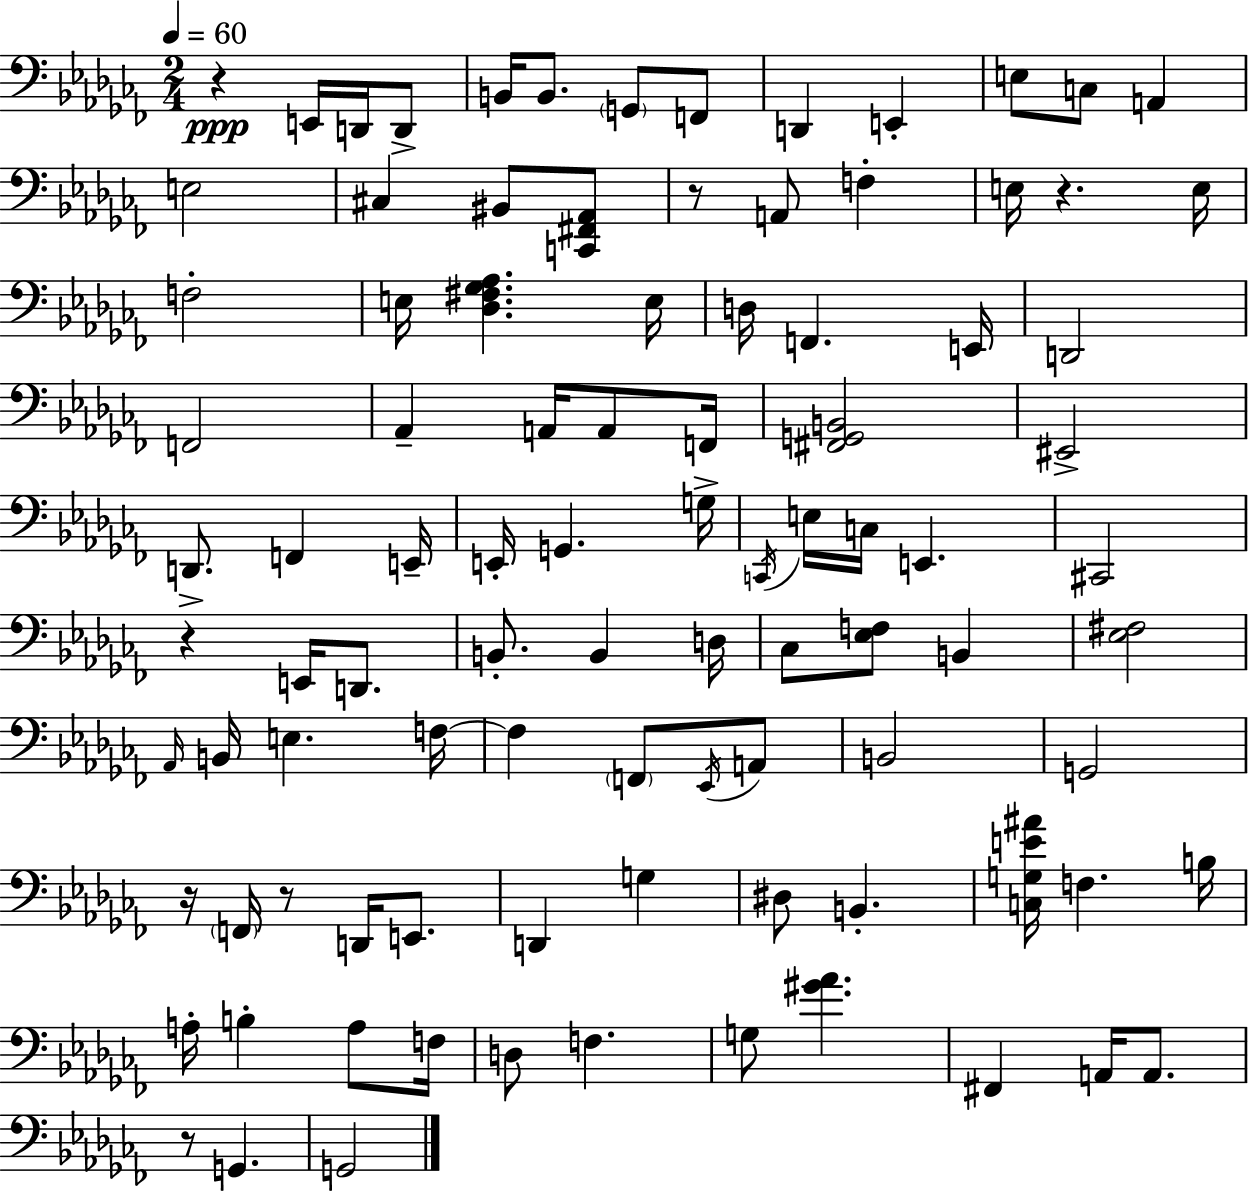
{
  \clef bass
  \numericTimeSignature
  \time 2/4
  \key aes \minor
  \tempo 4 = 60
  r4\ppp e,16 d,16 d,8-> | b,16 b,8. \parenthesize g,8 f,8 | d,4 e,4-. | e8 c8 a,4 | \break e2 | cis4 bis,8 <c, fis, aes,>8 | r8 a,8 f4-. | e16 r4. e16 | \break f2-. | e16 <des fis ges aes>4. e16 | d16 f,4. e,16 | d,2 | \break f,2 | aes,4-- a,16 a,8 f,16 | <fis, g, b,>2 | eis,2-> | \break d,8.-> f,4 e,16-- | e,16-. g,4. g16-> | \acciaccatura { c,16 } e16 c16 e,4. | cis,2 | \break r4 e,16 d,8. | b,8.-. b,4 d16 | ces8 <ees f>8 b,4 | <ees fis>2 | \break \grace { aes,16 } b,16 e4. f16~ | f4 \parenthesize f,8 \acciaccatura { ees,16 } a,8 | b,2 | g,2 | \break r16 \parenthesize f,16 r8 d,16 e,8. | d,4 g4 | dis8 b,4.-. | <c g e' ais'>16 f4. b16 | \break a16-. b4-. a8 f16 | d8 f4. | g8 <gis' aes'>4. | fis,4 a,16 a,8. | \break r8 g,4. | g,2 | \bar "|."
}